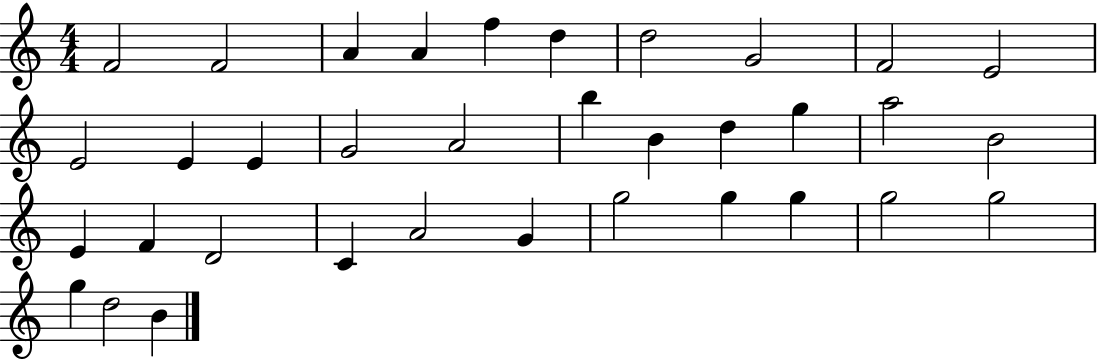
F4/h F4/h A4/q A4/q F5/q D5/q D5/h G4/h F4/h E4/h E4/h E4/q E4/q G4/h A4/h B5/q B4/q D5/q G5/q A5/h B4/h E4/q F4/q D4/h C4/q A4/h G4/q G5/h G5/q G5/q G5/h G5/h G5/q D5/h B4/q